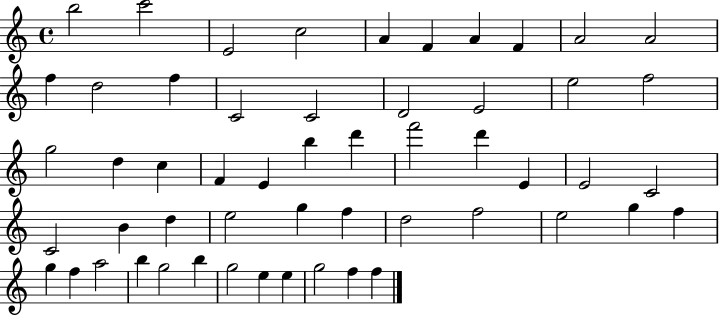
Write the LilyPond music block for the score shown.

{
  \clef treble
  \time 4/4
  \defaultTimeSignature
  \key c \major
  b''2 c'''2 | e'2 c''2 | a'4 f'4 a'4 f'4 | a'2 a'2 | \break f''4 d''2 f''4 | c'2 c'2 | d'2 e'2 | e''2 f''2 | \break g''2 d''4 c''4 | f'4 e'4 b''4 d'''4 | f'''2 d'''4 e'4 | e'2 c'2 | \break c'2 b'4 d''4 | e''2 g''4 f''4 | d''2 f''2 | e''2 g''4 f''4 | \break g''4 f''4 a''2 | b''4 g''2 b''4 | g''2 e''4 e''4 | g''2 f''4 f''4 | \break \bar "|."
}